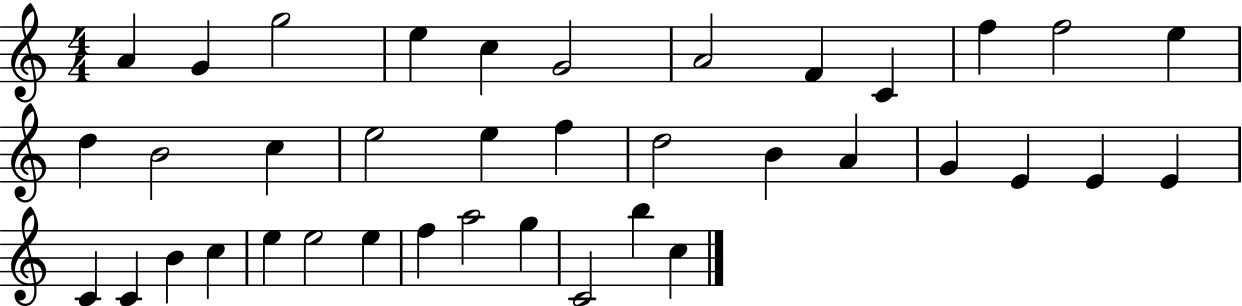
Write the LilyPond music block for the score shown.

{
  \clef treble
  \numericTimeSignature
  \time 4/4
  \key c \major
  a'4 g'4 g''2 | e''4 c''4 g'2 | a'2 f'4 c'4 | f''4 f''2 e''4 | \break d''4 b'2 c''4 | e''2 e''4 f''4 | d''2 b'4 a'4 | g'4 e'4 e'4 e'4 | \break c'4 c'4 b'4 c''4 | e''4 e''2 e''4 | f''4 a''2 g''4 | c'2 b''4 c''4 | \break \bar "|."
}